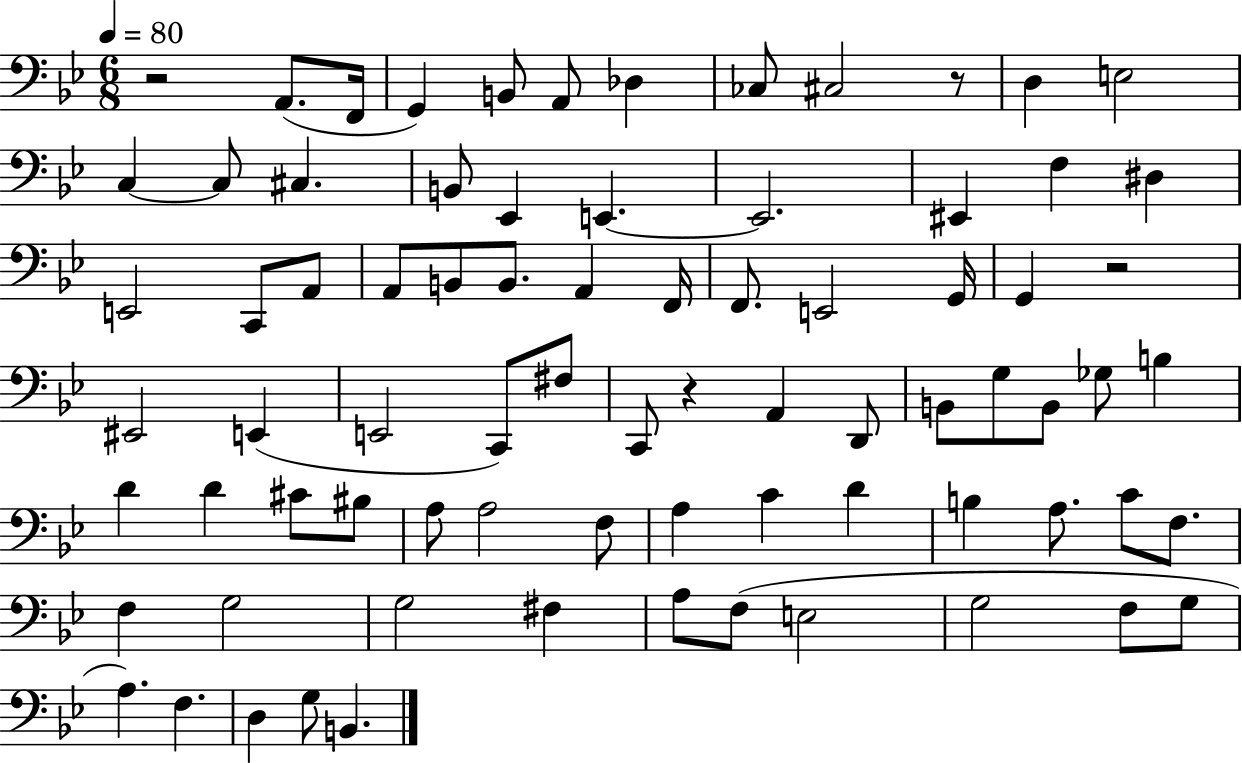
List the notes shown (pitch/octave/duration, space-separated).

R/h A2/e. F2/s G2/q B2/e A2/e Db3/q Cb3/e C#3/h R/e D3/q E3/h C3/q C3/e C#3/q. B2/e Eb2/q E2/q. E2/h. E#2/q F3/q D#3/q E2/h C2/e A2/e A2/e B2/e B2/e. A2/q F2/s F2/e. E2/h G2/s G2/q R/h E#2/h E2/q E2/h C2/e F#3/e C2/e R/q A2/q D2/e B2/e G3/e B2/e Gb3/e B3/q D4/q D4/q C#4/e B#3/e A3/e A3/h F3/e A3/q C4/q D4/q B3/q A3/e. C4/e F3/e. F3/q G3/h G3/h F#3/q A3/e F3/e E3/h G3/h F3/e G3/e A3/q. F3/q. D3/q G3/e B2/q.